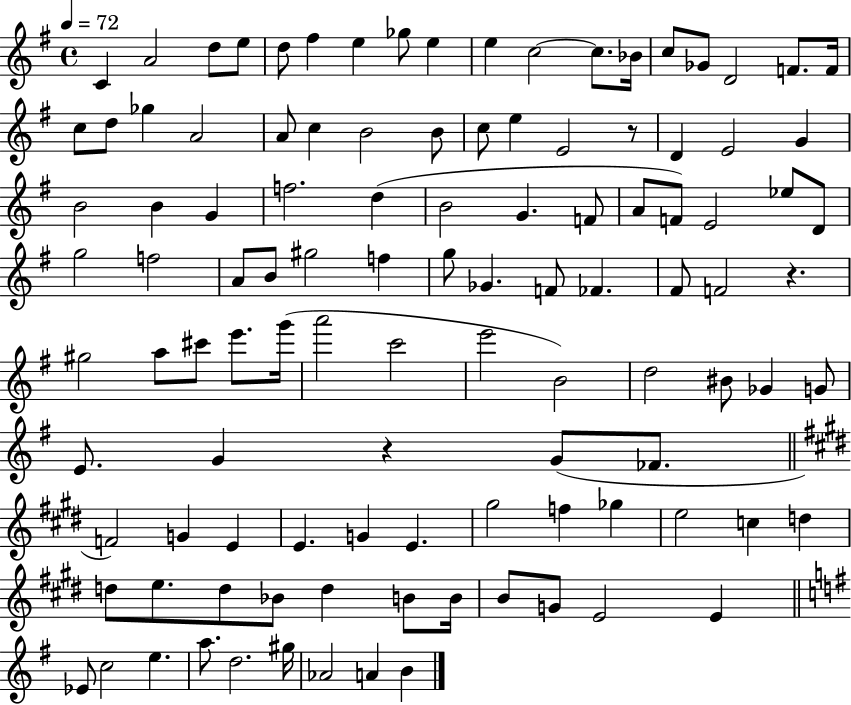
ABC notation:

X:1
T:
M:C
L:1/8
Q:1/4=72
K:G
C2 A4 d e | d f2 e2 _g e2 | e2 c4- c3/2 _B/2 | c _G D4 =F3/2 =F/2 |
c d _g2 A4 | A c2 B4 B | c e2 E4 z | D2 E4 G2 |
B4 B2 G2 | =f6 (d2 | B4 G3 =F | A =F) E4 _e D |
g4 =f4 | A B ^g4 =f2 | g _G3 =F _F3 | F =F4 z3 |
^g4 a ^c' e'3/2 (=g'/2 | a'4 c'4 | e'4 B4) | d4 ^B _G2 =G |
E3/2 G2 z2 (G _F3/2 ||
K:E
=F4) =G2 E2 | E3 =G2 E3 | g4 =f2 _g2 | e4 =c2 =d2 |
=d e3/2 =d _B =d2 =B =B/2 | B =G E4 E2 ||
K:Em
_E c4 =e3 | a3/2 d6 ^g/2 | _A4 =A2 B2 |]